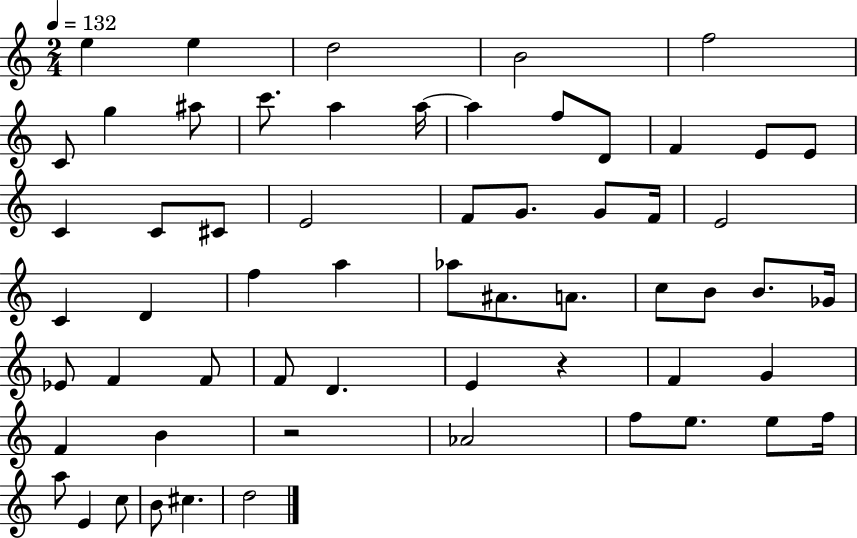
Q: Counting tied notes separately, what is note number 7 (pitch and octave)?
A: G5